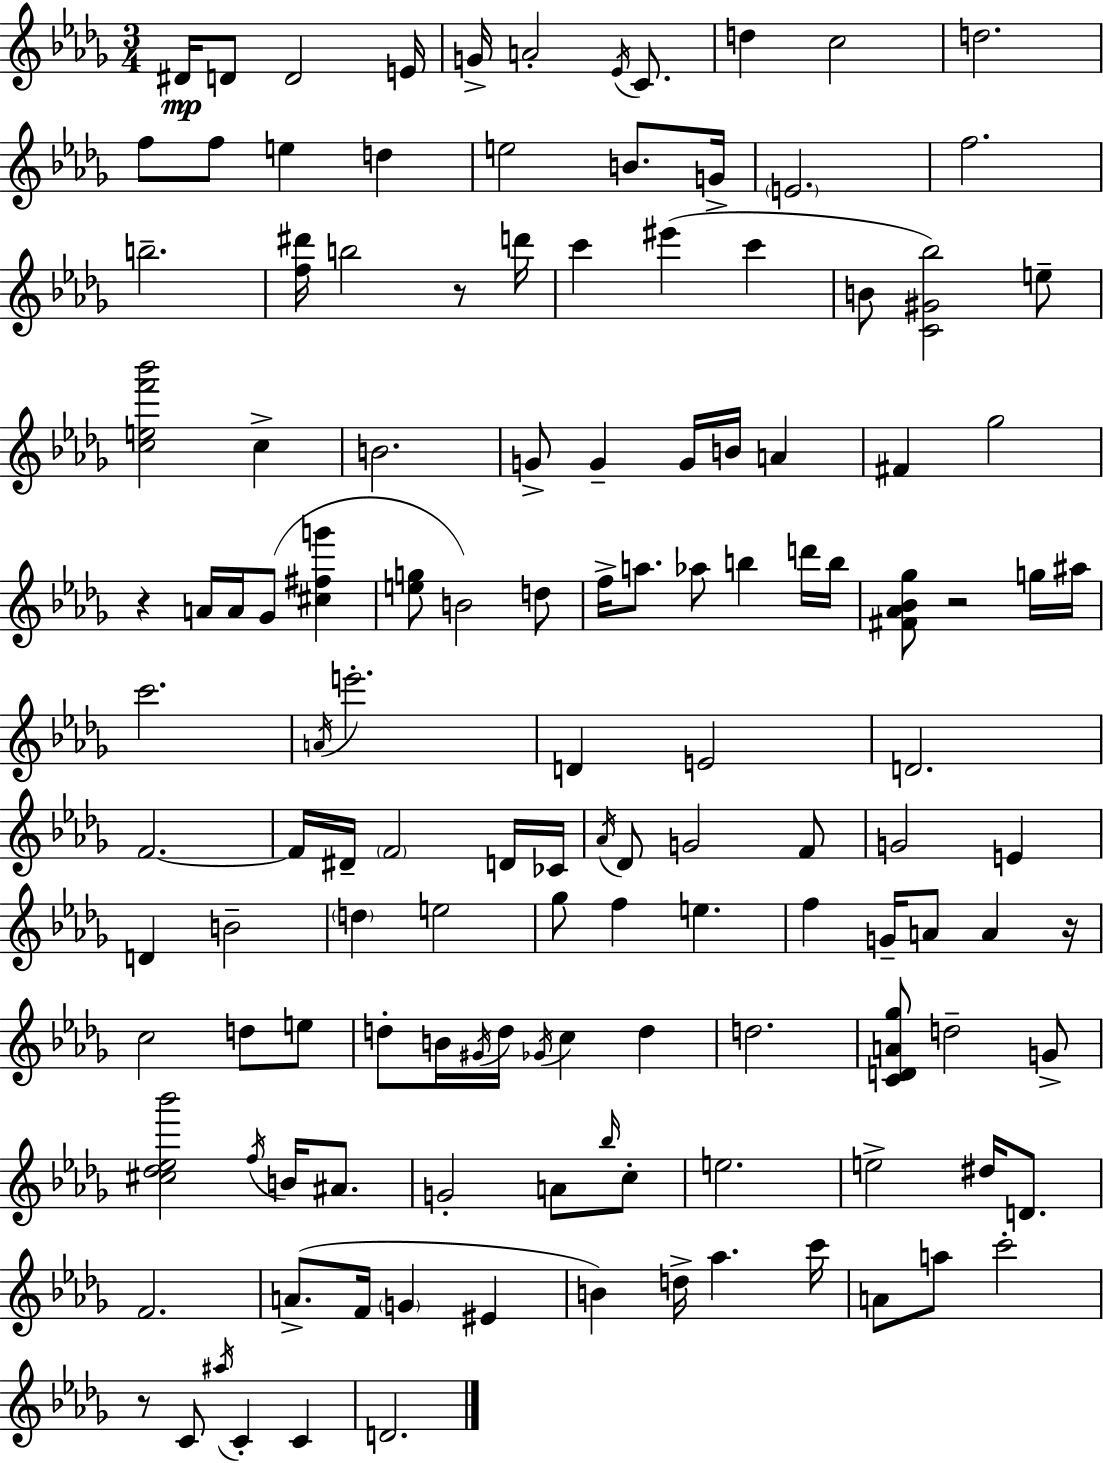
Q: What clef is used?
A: treble